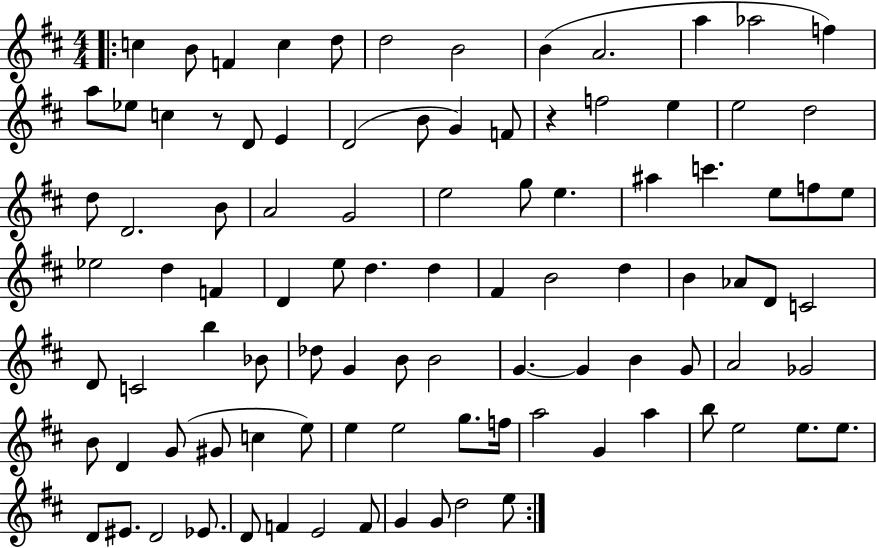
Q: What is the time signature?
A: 4/4